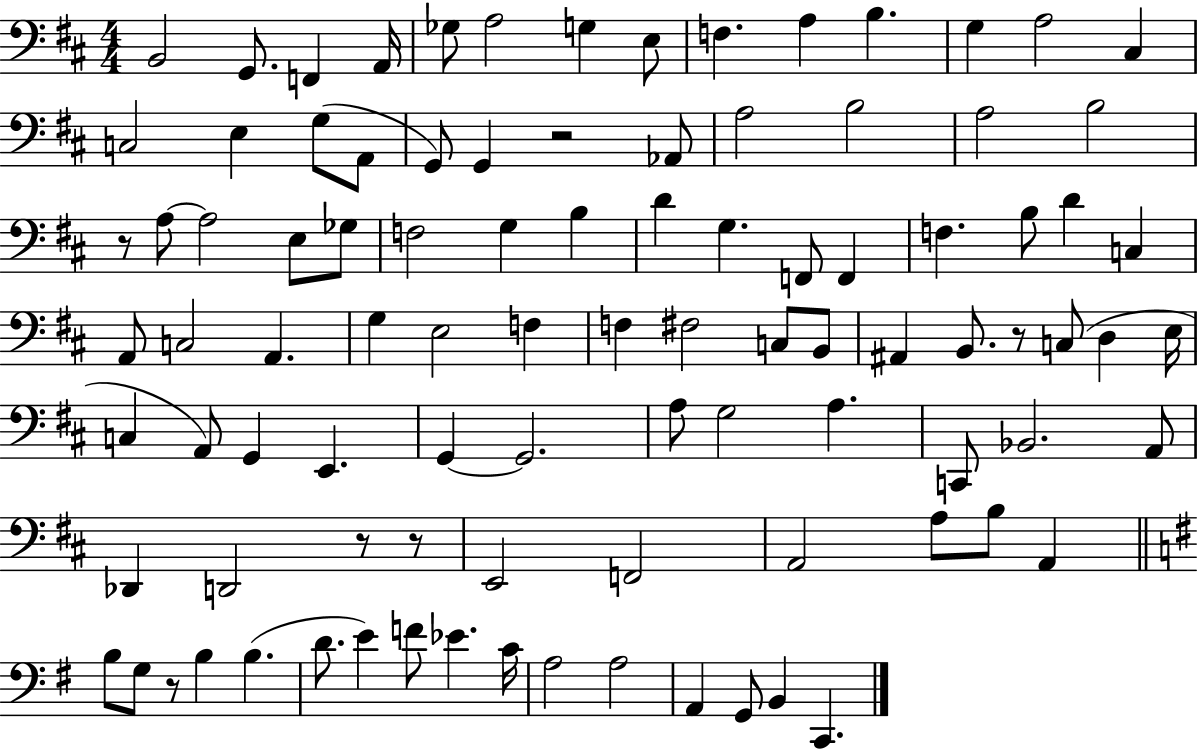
X:1
T:
M:4/4
L:1/8
K:D clef=bass
B,,4 G,,3/2 =F,,2 A,,/2 | _G, A,4 =G,2 E, | =F,3 A,2 B,3 | G,2 A,4 C,2 |
=C,4 E,2 (G, A,, | G,,) G,,2 z4 _A,, | A,4 B,4 | A,4 B,4 |
z A,- A,4 E, _G, | =F,4 G,2 B,2 | D2 G,3 =F,, =F,,2 | =F,3 B, D2 =C,2 |
A,, =C,4 A,,3 | G,2 E,4 =F,2 | =F,2 ^F,4 =C, B,, | ^A,,2 B,,3/2 z (=C, D,2 E,/2 |
=C,2 A,,) G,,2 E,,3 | G,,2- G,,6 | A, G,4 A,3 | =C,, _B,,6 A,, |
_D,,2 =D,,4 z z | E,,4 =F,,4 | A,,4 A, B, A,,2 ||
K:G clef=bass
B, G, z B,2 (B,3 | D3/2 E2) =F _E3 C/2 | A,4 A,4 | A,,2 G,, B,,2 C,,3 |]